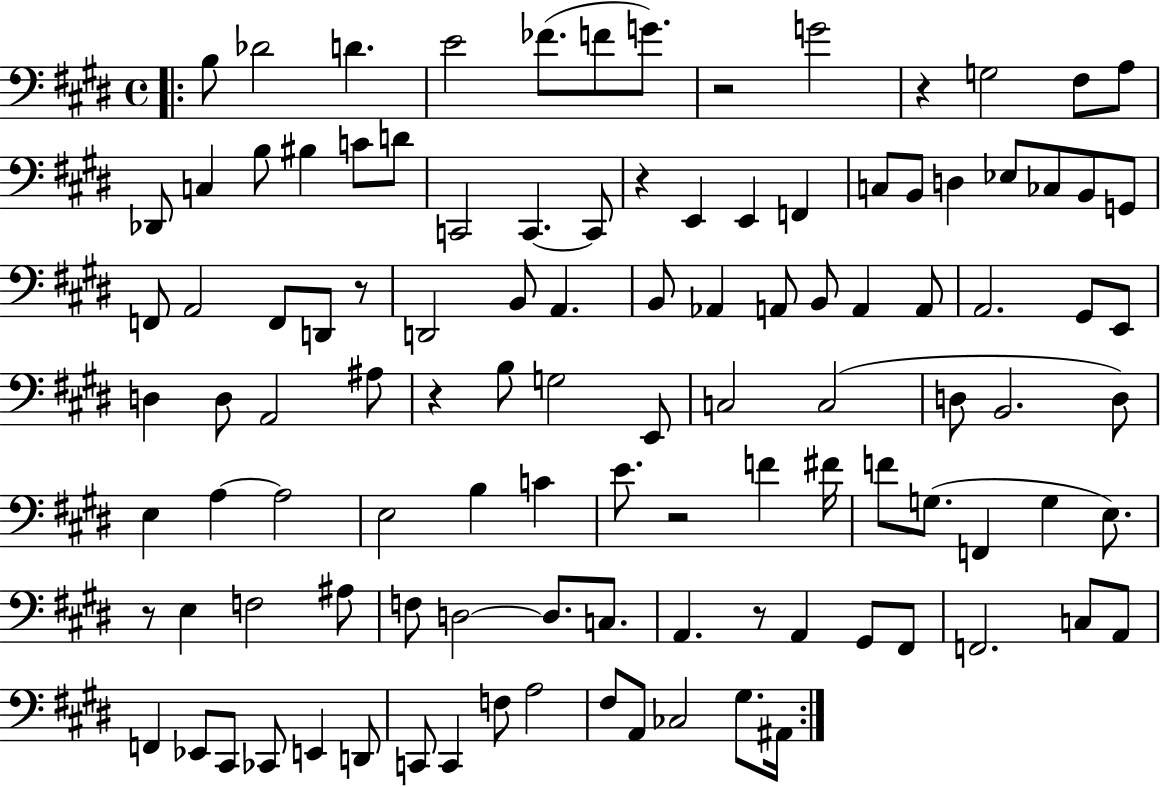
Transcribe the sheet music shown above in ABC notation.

X:1
T:
M:C
L:1/8
K:E clef=bass
|: B, _D4 =D3 | E4 (_F3/2 =F =G3/2) | z4 =G4 | z2 =G,4 F, A, |
_D,, =C,2 B, ^B,2 =C =D | =C,,4 =C,,3- =C,, | z2 E,,2 E,,2 =F,,2 | =C, B,, =D,2 _E, _C, B,, =G,, |
=F,, A,,4 =F,, =D,, z | =D,,4 B,, A,,3 | B,, _A,,2 =A,, B,, =A,,2 =A,, | A,,6 G,, E,, |
=D,2 =D, A,,4 ^A, | z2 B, =G,4 E,, | =C,4 (=C,4 | =D, B,,6 =D,) |
E,2 A,2- A,4 | E,4 B,2 =C2 | E3/2 z4 =F2 ^F/2 | =F (=G,3/2 =F,,2 =G,2 E,3/2) |
z E,2 =F,4 ^A, | =F, =D,4- =D,3/2 =C,3/2 | A,,3 z A,,2 G,, F,, | =F,,6 =C, A,, |
=F,,2 _E,, C,, _C,, =E,,2 =D,, | =C,, =C,,2 =F, A,4 | F, A,, _C,4 G,3/2 ^A,,/2 :|